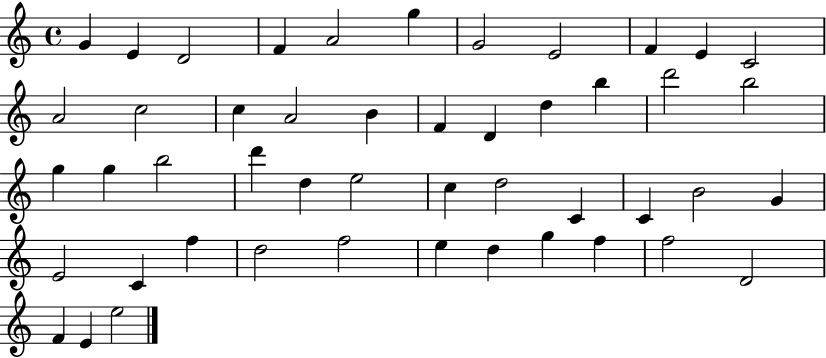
{
  \clef treble
  \time 4/4
  \defaultTimeSignature
  \key c \major
  g'4 e'4 d'2 | f'4 a'2 g''4 | g'2 e'2 | f'4 e'4 c'2 | \break a'2 c''2 | c''4 a'2 b'4 | f'4 d'4 d''4 b''4 | d'''2 b''2 | \break g''4 g''4 b''2 | d'''4 d''4 e''2 | c''4 d''2 c'4 | c'4 b'2 g'4 | \break e'2 c'4 f''4 | d''2 f''2 | e''4 d''4 g''4 f''4 | f''2 d'2 | \break f'4 e'4 e''2 | \bar "|."
}